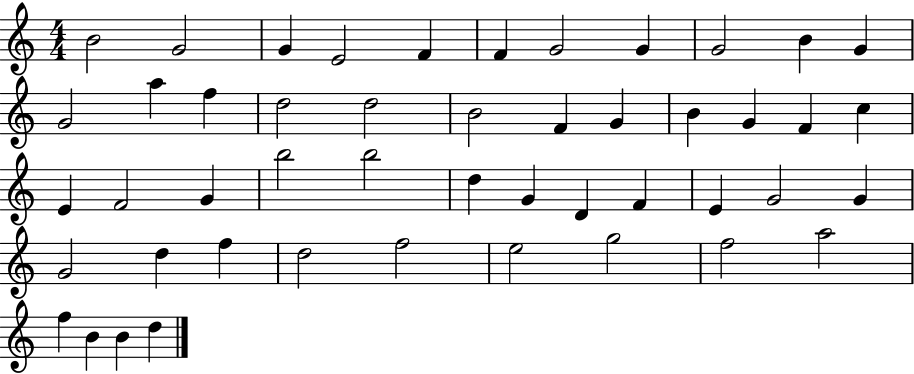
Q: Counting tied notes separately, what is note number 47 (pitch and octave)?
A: B4